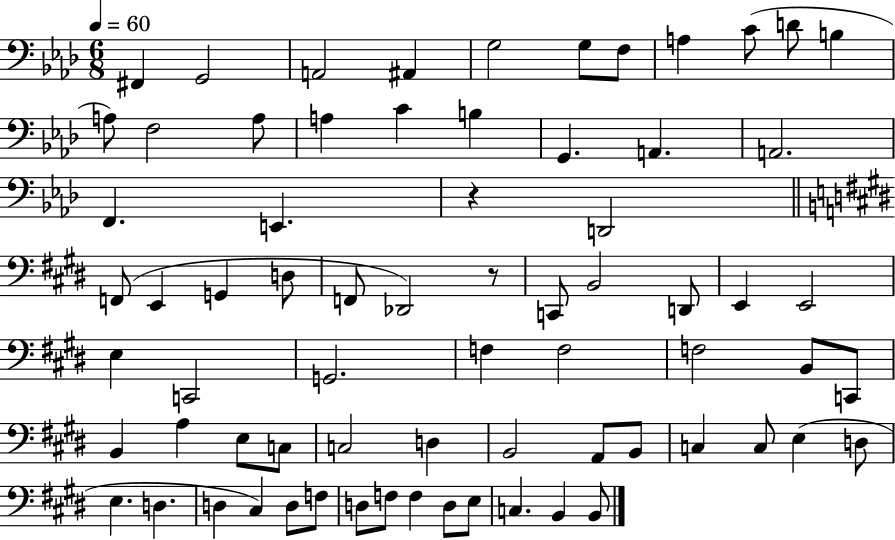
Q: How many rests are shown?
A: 2